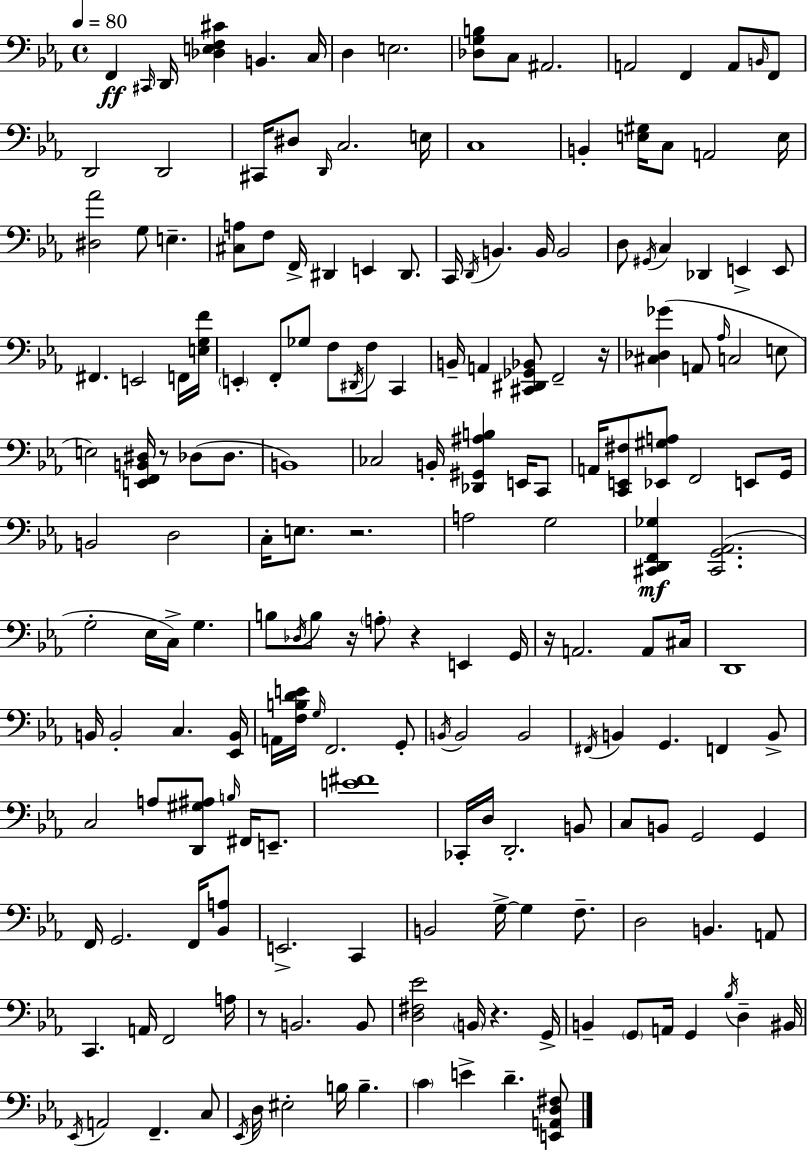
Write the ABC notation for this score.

X:1
T:
M:C
L:1/8
Q:1/4=80
K:Eb clef=bass
!ff!F,,2 {^C,,/2} D,,/2 [_D,=E,F,^C]2 =B,,3 =C,/2 | D,2 =E,6 | [_D,G,=B,] C, ^A,,6 | =A,,4 F,,2 =A,, {=B,,/2} F,, |
D,,4 D,,4 | ^C,,/2 ^D, {=D,,/2} =C,6 =E,/2 | C,8 | .=B,,2 [=E,^G,]/2 C, =A,,4 =E,/2 |
[^D,A]4 G, !tenuto!=E,3 | [^C,=A,] F, !accent!F,,/2 ^D,,2 =E,,2 ^D,,3/2 | C,,/2 {/D,,/2} =B,,3 =B,,/2 =B,,4 | D, {/^G,,/2} C,2 _D,,2 !accent!=E,,2 =E,, |
^F,,3 =E,,4 =F,,/2 [=E,G,=F]/2 | .=E,,2 .F,, _G, F, {/^D,,/2} F, C,,2 | !tenuto!=B,,/2 =A,,2 [^C,,^D,,_G,,_B,,] !tenuto!F,,4 z/2 | ([^C,_D,_G]2 =A,, {_A,/2} =C,4 =E, |
=E,4) [=E,,F,,=B,,^D,]/2 z (_D, _D,3/2 | =B,,8) | _C,4 .=B,,/2 [_D,,^G,,^A,=B,]2 =E,,/2 =C,, | =A,,/2 [C,,=E,,^F,] [_E,,^G,=A,] =F,,4 =E,, =G,,/2 |
=B,,4 D,4 | .C,/2 =E,3/2 z6 | =A,4 G,4 | !mf![^C,,D,,F,,_G,]2 ([^C,,=G,,A,,]6 |
.G,4 E,/2 !accent!C,/2) G,3 | =B, {/_D,/2} =B, z/2 .=A, z2 =E,,2 G,,/2 | z/2 =A,,6 =A,, ^C,/2 | D,,8 |
=B,,/2 .=B,,4 C,3 [E,,=B,,]/2 | =A,,/2 [F,=B,D=E]/2 {G,/2} F,,6 .G,, | {/=B,,/2} =B,,4 =B,,4 | {/^F,,/2} =B,,2 G,,3 =F,,2 !accent!=B,, |
C,4 =A, [D,,^G,^A,] {=B,/2} ^F,,/2 !tenuto!=E,,3/2 | [=E^F]8 | ._C,,/2 D,/2 .D,,6 =B,, | C, =B,, G,,4 G,,2 |
F,,/2 G,,6 F,,/2 [B,,=A,] | !accent!=E,,6 C,,2 | =B,,4 !accent!G,/2- G,2 !tenuto!F,3/2 | D,4 =B,,3 =A,, |
C,,3 =A,,/2 F,,4 =A,/2 | z =B,,6 =B,, | [D,^F,E]4 =B,,/2 z3 !accent!G,,/2 | !tenuto!=B,,2 G,, =A,,/2 G,,2 {/_B,/2} !tenuto!D,2 ^B,,/2 |
{/E,,/2} =A,,4 !tenuto!F,,3 C, | {/E,,/2} D,/2 .^E,4 =B,/2 !tenuto!=B,3 | C2 !accent!=E2 !tenuto!D3 [=E,,=A,,D,^F,] |]